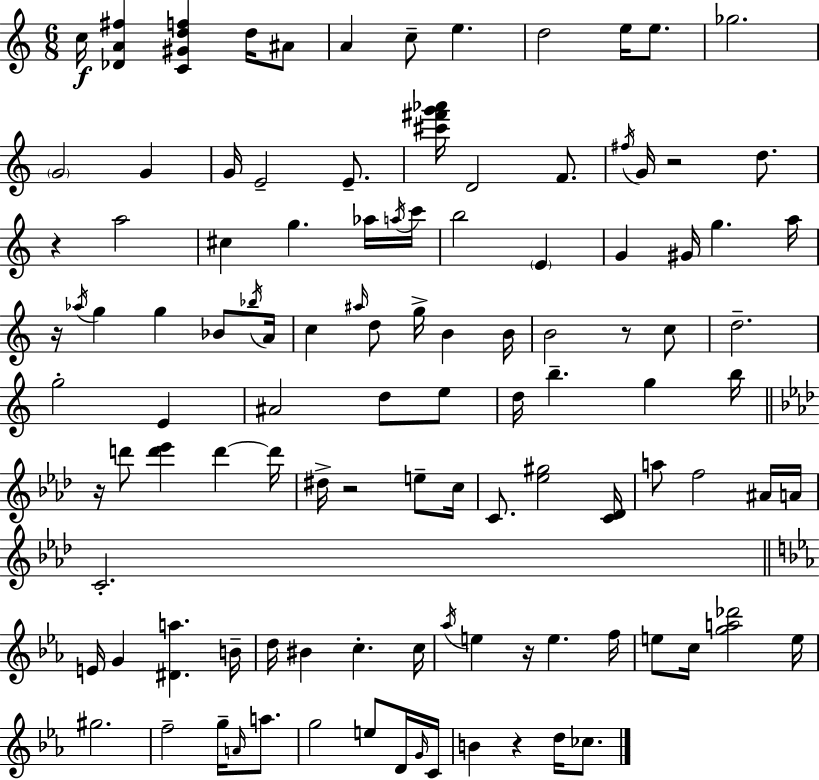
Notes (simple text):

C5/s [Db4,A4,F#5]/q [C4,G#4,D5,F5]/q D5/s A#4/e A4/q C5/e E5/q. D5/h E5/s E5/e. Gb5/h. G4/h G4/q G4/s E4/h E4/e. [C#6,F#6,G6,Ab6]/s D4/h F4/e. {F#5/s} G4/s R/h D5/e. R/q A5/h C#5/q G5/q. Ab5/s {A5/s} C6/s B5/h E4/q G4/q G#4/s G5/q. A5/s R/s {Ab5/s} G5/q G5/q Bb4/e {Bb5/s} A4/s C5/q {A#5/s} D5/e G5/s B4/q B4/s B4/h R/e C5/e D5/h. G5/h E4/q A#4/h D5/e E5/e D5/s B5/q. G5/q B5/s R/s D6/e [D6,Eb6]/q D6/q D6/s D#5/s R/h E5/e C5/s C4/e. [Eb5,G#5]/h [C4,Db4]/s A5/e F5/h A#4/s A4/s C4/h. E4/s G4/q [D#4,A5]/q. B4/s D5/s B#4/q C5/q. C5/s {Ab5/s} E5/q R/s E5/q. F5/s E5/e C5/s [G5,A5,Db6]/h E5/s G#5/h. F5/h G5/s {A4/s} A5/e. G5/h E5/e D4/s {G4/s} C4/s B4/q R/q D5/s Cb5/e.